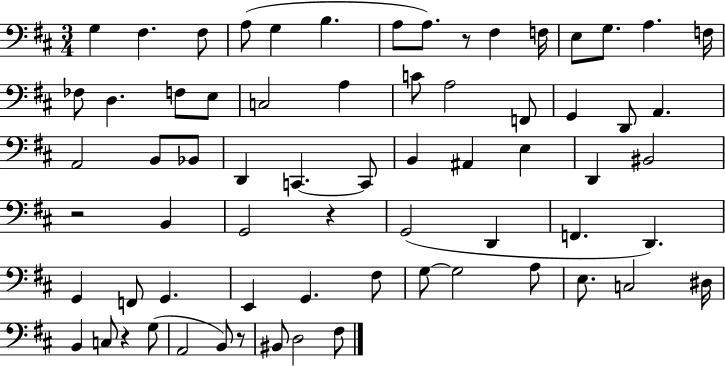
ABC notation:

X:1
T:
M:3/4
L:1/8
K:D clef=bass
G,2 F,3 F, | (A, G,2 B,3 | A, A,3/2) z F,2 =F,/2 | E, G,3/2 A,3 =F,/2 |
_F, D,3 =F, E, | =C,4 A,2 | =C A,4 =F,, | G,,2 D,, A,,3 |
A,,4 B,, _B,, | D,,2 =C,,3- =C,, | B,,2 ^A,,2 E,2 | D,,2 ^B,,4 |
z4 B,,2 | G,,4 z2 | (G,,4 D,,2 | =F,,3 D,,3) |
G,,2 =F,, G,,3 | E,,2 G,,3 F, | G,- G,4 A, | E,3/2 =C,4 ^D,/2 |
B,,2 =C, z2 (G, | A,,4 B,,) z | ^B,, D,4 F, |]